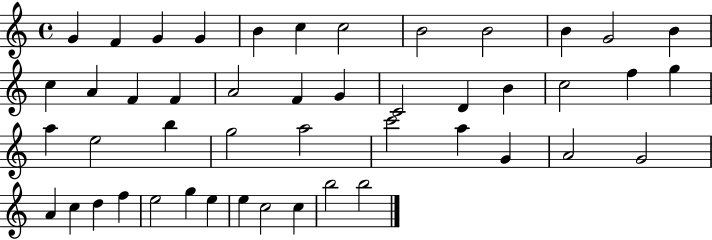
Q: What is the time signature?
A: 4/4